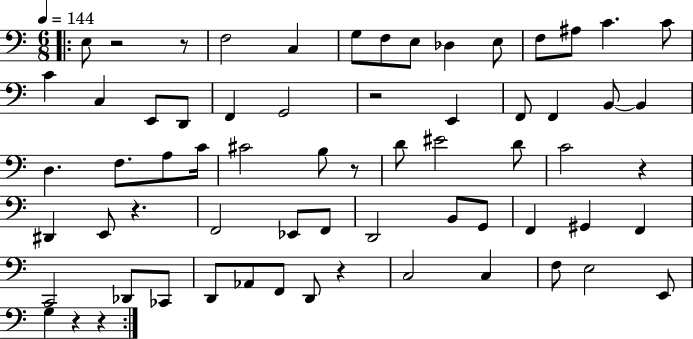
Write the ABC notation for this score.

X:1
T:
M:6/8
L:1/8
Q:1/4=144
K:C clef=bass
|: E, z4 z | F,4 C,2 | G, F, E, _D,2 E, | F, ^A, C3 C |
C2 C,2 E,, D,, | F,,2 G,,4 | z4 E,,2 | F,, F,,2 B,,- B,,2 |
D,3 F,3/2 A, C/2 | ^C4 B, z | D ^E4 D | C4 z2 |
^D,,2 E,, z3 | F,,4 _E,, F,, | D,,4 B,, G,, | F,,2 ^G,,2 F,,2 |
C,,4 _D,, _C,, | D,, _A,, F,, D,, z2 | C,4 C,2 | F, E,4 E,, |
G,2 z2 z2 :|